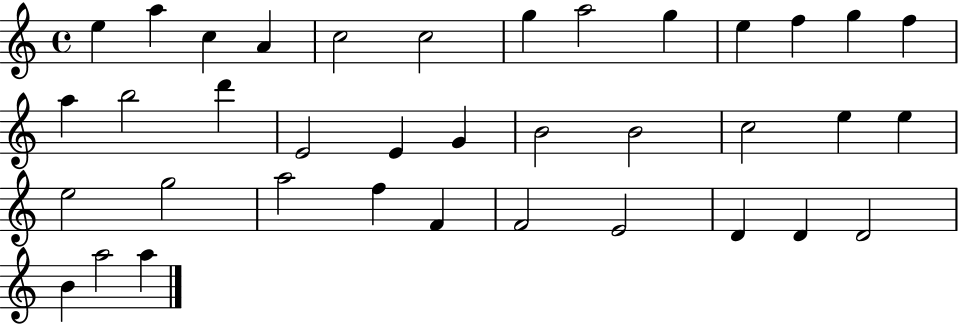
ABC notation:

X:1
T:
M:C
L:1/8
K:C
e2 a2 c2 A2 | c4 c4 | g2 a4 g2 | e2 f2 g2 f2 |
a2 b4 d'2 | E4 E2 G2 | B4 B4 | c4 e2 e2 |
e4 g4 | a4 f2 F2 | F4 E4 | D2 D2 D4 |
B2 a4 a2 |]